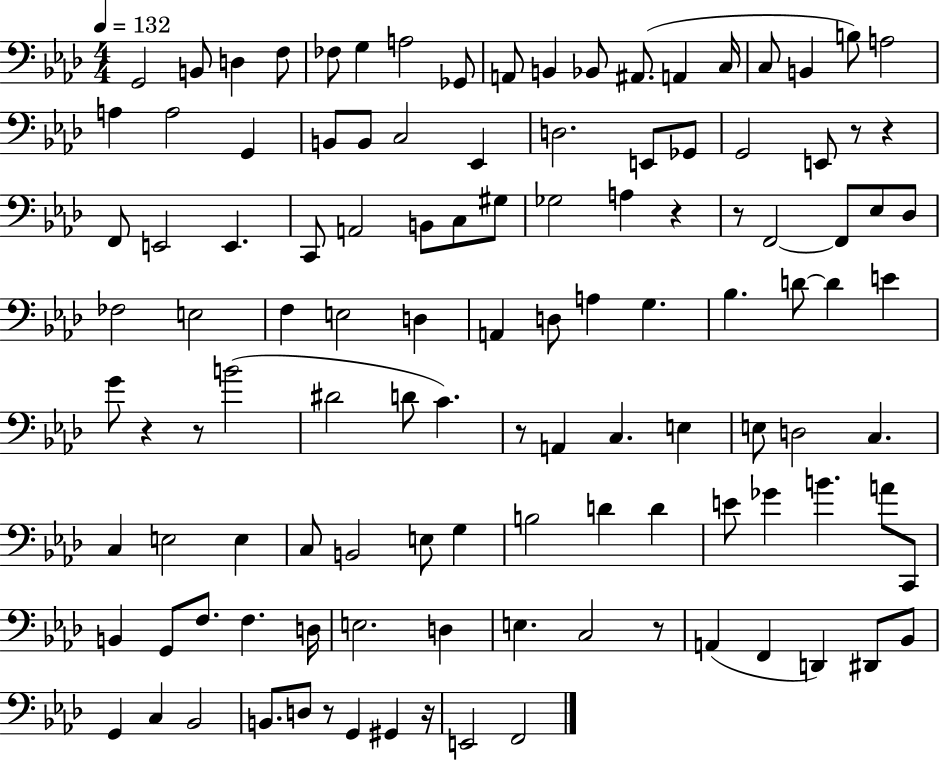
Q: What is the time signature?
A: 4/4